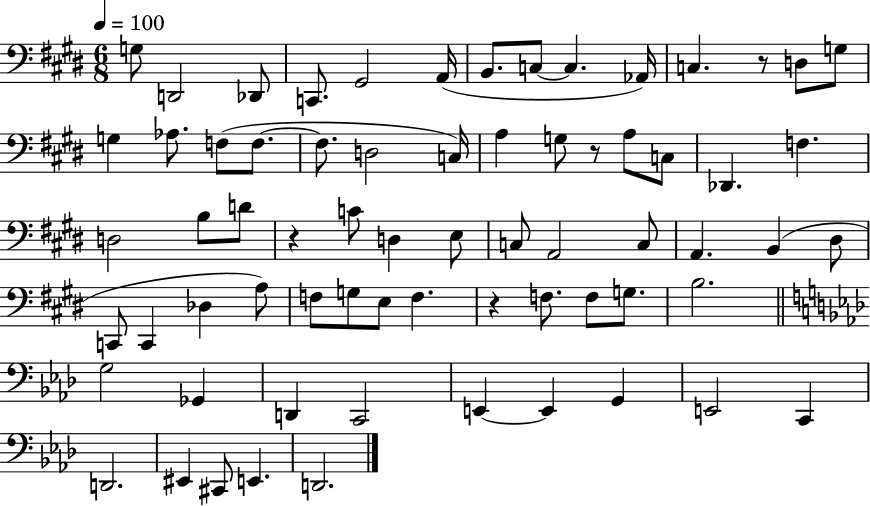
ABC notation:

X:1
T:
M:6/8
L:1/8
Q:1/4=100
K:E clef=bass
=G, =D,,4 _D,, | =C,,3/2 G,,4 (A,,/2 | B,,3/2 =C,- =C,3 _A,,/2) | =C,3 z =D, =G, |
=G,2 _A,3/2 (=F, =F,3/2- | =F,3/2 =D,4 =C,/2) | A,2 =G, z A, =C, | _D,,3 =F,3 |
=D,4 B, =D | z2 =C =D,2 E, | =C, A,,4 =C, | A,,3 (B,,2 D, |
=C,, =C,,2 _D,2 A,) | =F, =G, E, =F,3 | z2 =F,3/2 =F, =G,3/2 | B,6 ||
K:Fm clef=bass
G,4 _G,,2 | =D,,2 C,,4 | =E,,2- =E,,2 G,,2 | =E,,4 C,,2 |
=D,,6 | ^E,,2 ^C,, =E,,3 | =D,,6 |]